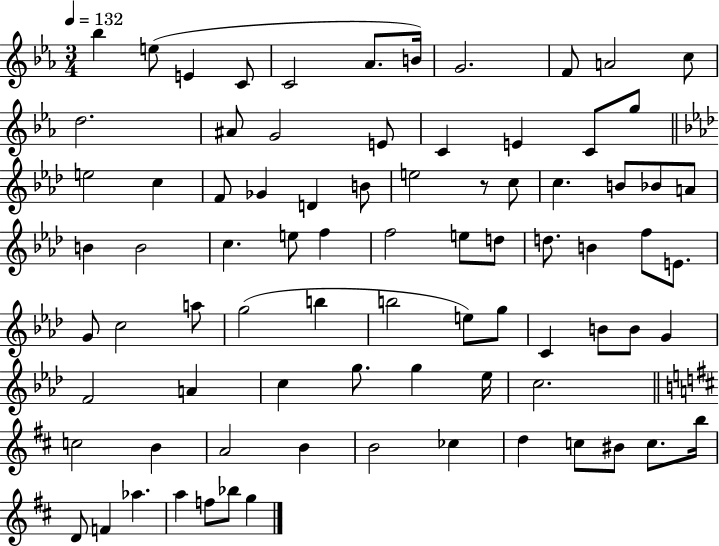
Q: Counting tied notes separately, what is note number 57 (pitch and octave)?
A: A4